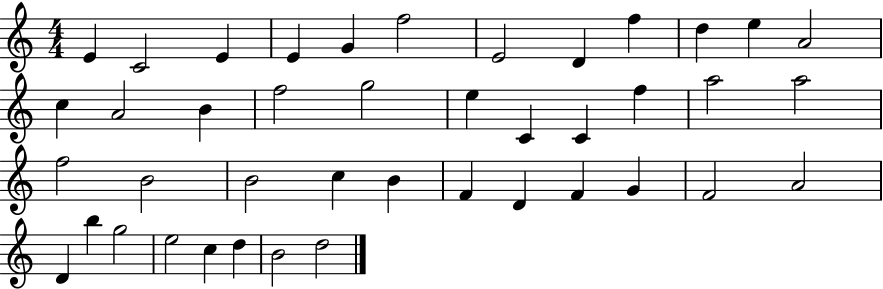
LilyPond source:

{
  \clef treble
  \numericTimeSignature
  \time 4/4
  \key c \major
  e'4 c'2 e'4 | e'4 g'4 f''2 | e'2 d'4 f''4 | d''4 e''4 a'2 | \break c''4 a'2 b'4 | f''2 g''2 | e''4 c'4 c'4 f''4 | a''2 a''2 | \break f''2 b'2 | b'2 c''4 b'4 | f'4 d'4 f'4 g'4 | f'2 a'2 | \break d'4 b''4 g''2 | e''2 c''4 d''4 | b'2 d''2 | \bar "|."
}